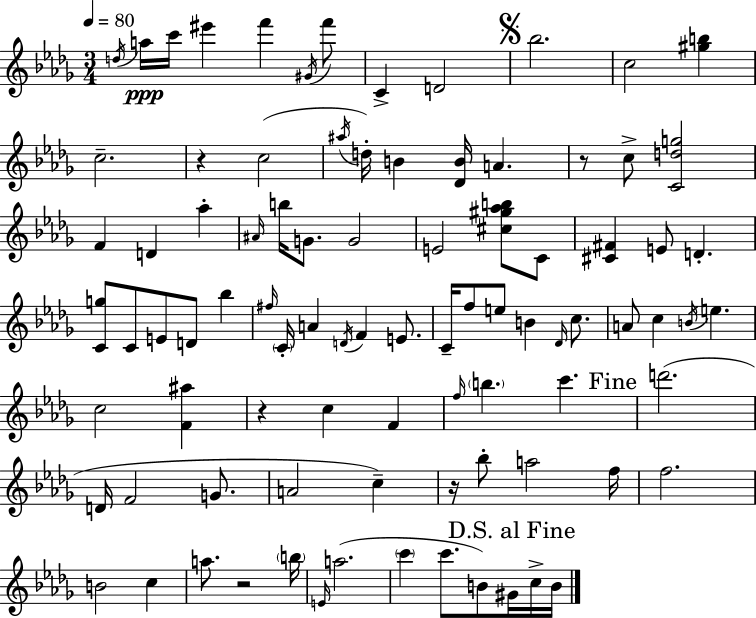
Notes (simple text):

{D5/s} A5/s C6/s E#6/q F6/q {G#4/s} F6/e C4/q D4/h Bb5/h. C5/h [G#5,B5]/q C5/h. R/q C5/h {A#5/s} D5/s B4/q [Db4,B4]/s A4/q. R/e C5/e [C4,D5,G5]/h F4/q D4/q Ab5/q {A#4/s} B5/s G4/e. G4/h E4/h [C#5,G#5,Ab5,B5]/e C4/e [C#4,F#4]/q E4/e D4/q. [C4,G5]/e C4/e E4/e D4/e Bb5/q {F#5/s} C4/s A4/q {D4/s} F4/q E4/e. C4/s F5/e E5/e B4/q {Db4/s} C5/e. A4/e C5/q {B4/s} E5/q. C5/h [F4,A#5]/q R/q C5/q F4/q {F5/s} B5/q. C6/q. D6/h. D4/s F4/h G4/e. A4/h C5/q R/s Bb5/e A5/h F5/s F5/h. B4/h C5/q A5/e. R/h B5/s {E4/s} A5/h. C6/q C6/e. B4/e G#4/s C5/s B4/s